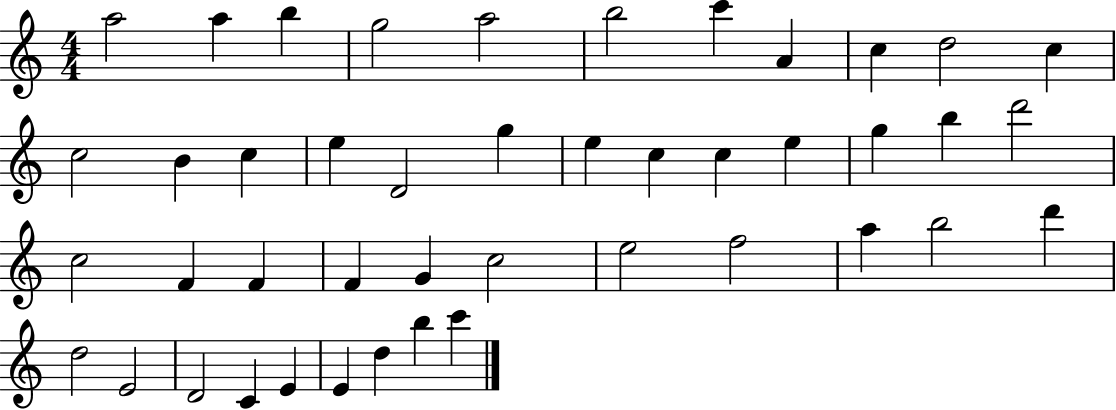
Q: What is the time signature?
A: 4/4